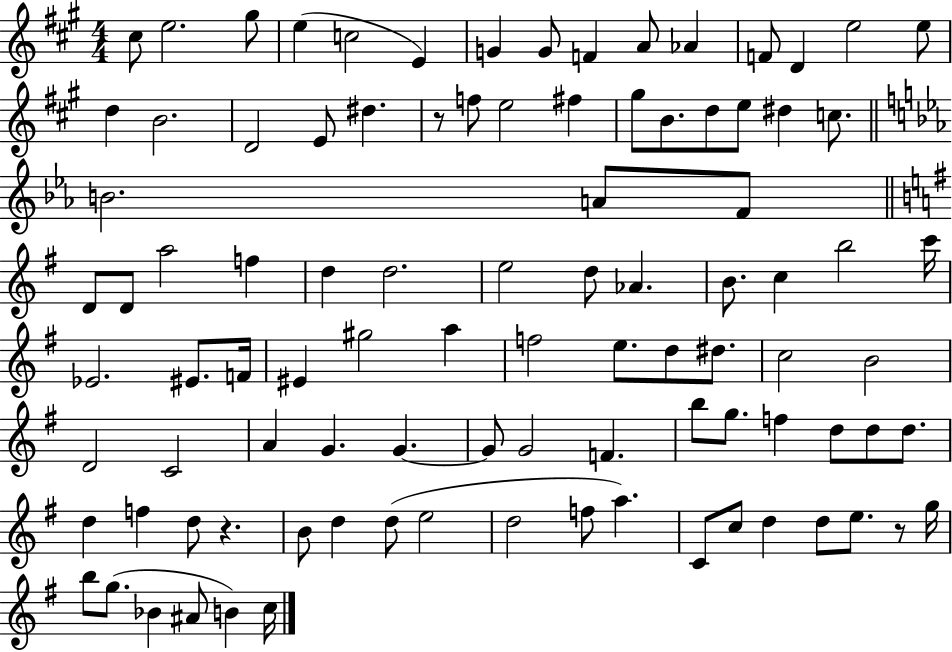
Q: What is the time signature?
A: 4/4